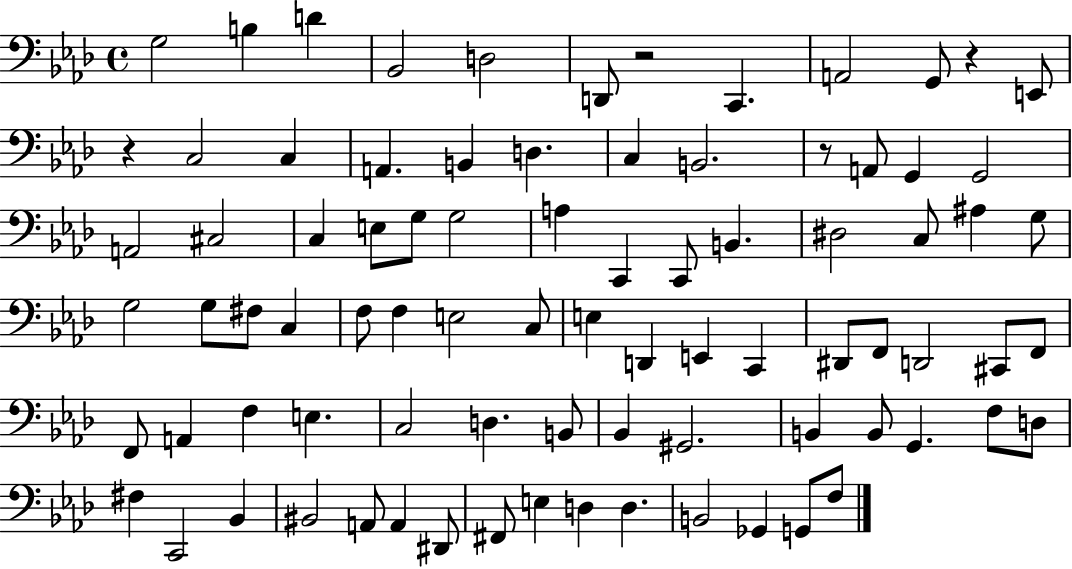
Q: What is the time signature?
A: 4/4